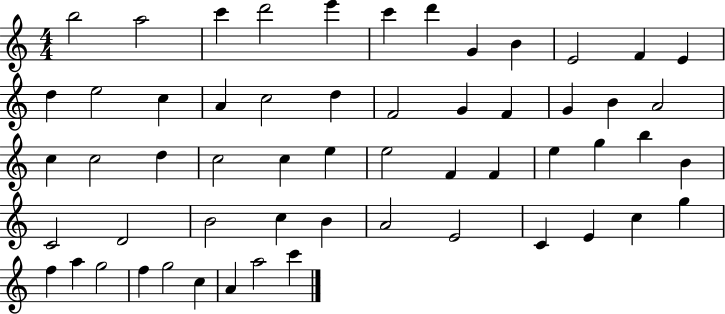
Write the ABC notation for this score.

X:1
T:
M:4/4
L:1/8
K:C
b4 a4 | c'2 d'4 e'2 | c'2 d'2 G2 B2 | E4 F2 E2 |
d2 e4 c2 | A2 c4 d2 | F4 G2 F2 | G2 B2 A4 |
c2 c4 d2 | c4 c2 e2 | e4 F2 F2 | e2 g2 b2 B2 |
C4 D4 | B4 c2 B2 | A4 E4 | C2 E2 c2 g2 |
f2 a2 g4 | f2 g4 c2 | A2 a4 c'2 |]